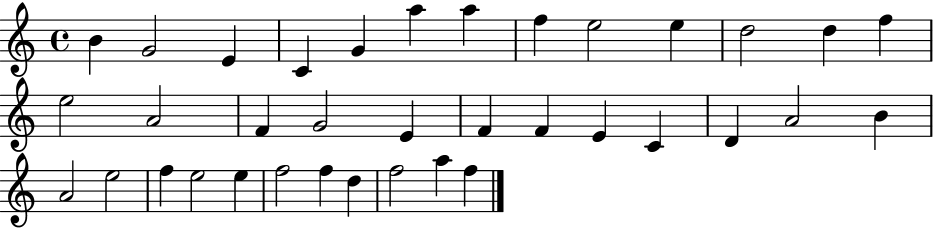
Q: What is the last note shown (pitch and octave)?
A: F5